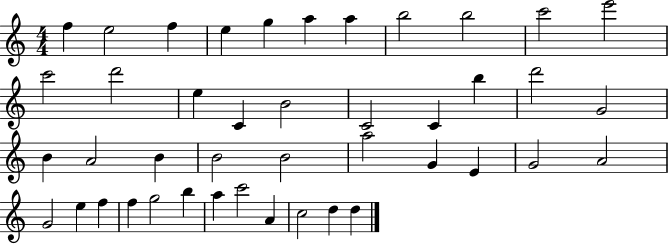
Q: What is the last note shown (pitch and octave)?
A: D5